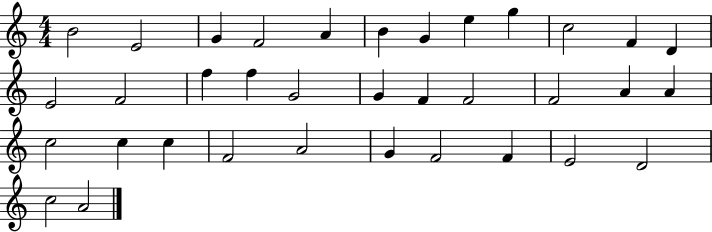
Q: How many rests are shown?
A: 0